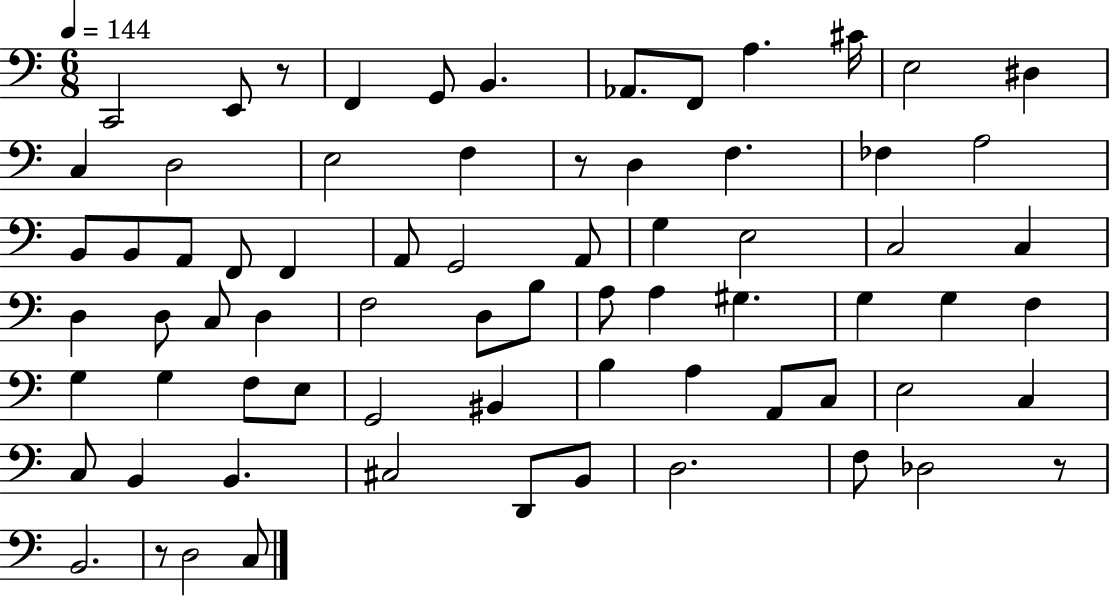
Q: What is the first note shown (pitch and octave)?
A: C2